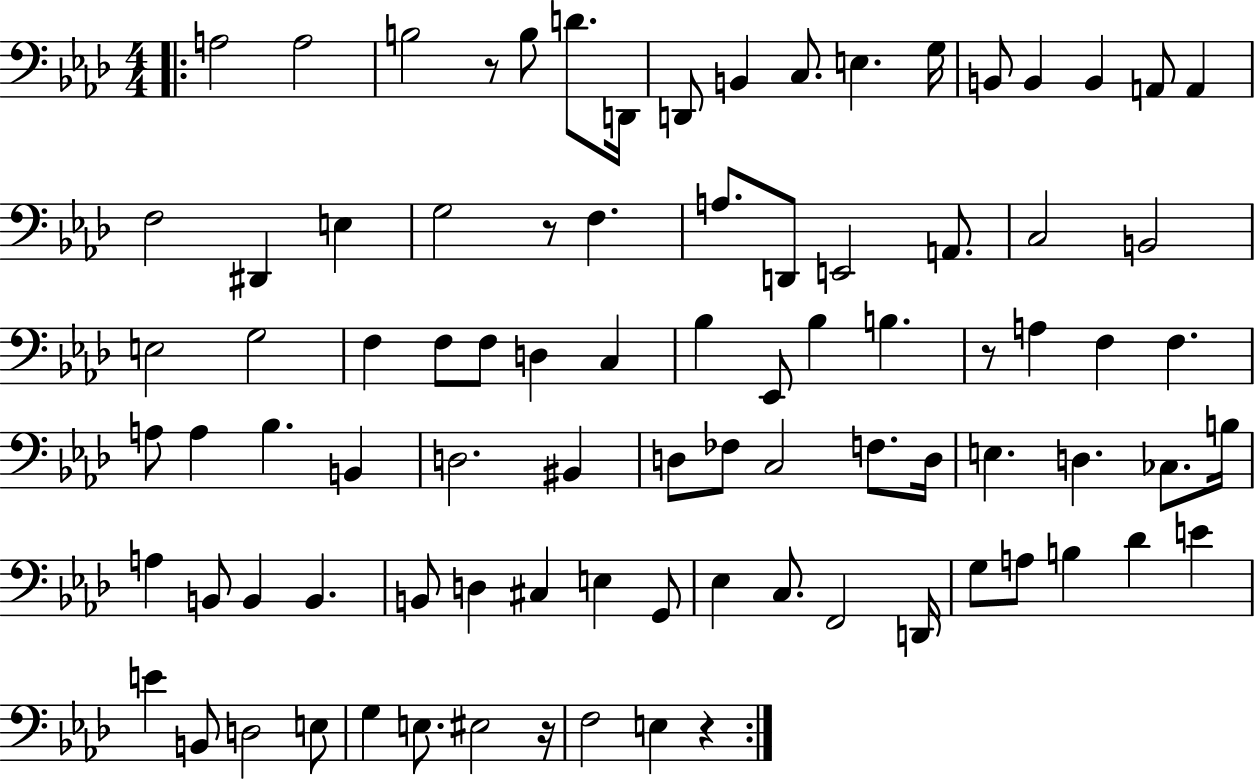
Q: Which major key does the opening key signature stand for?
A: Ab major